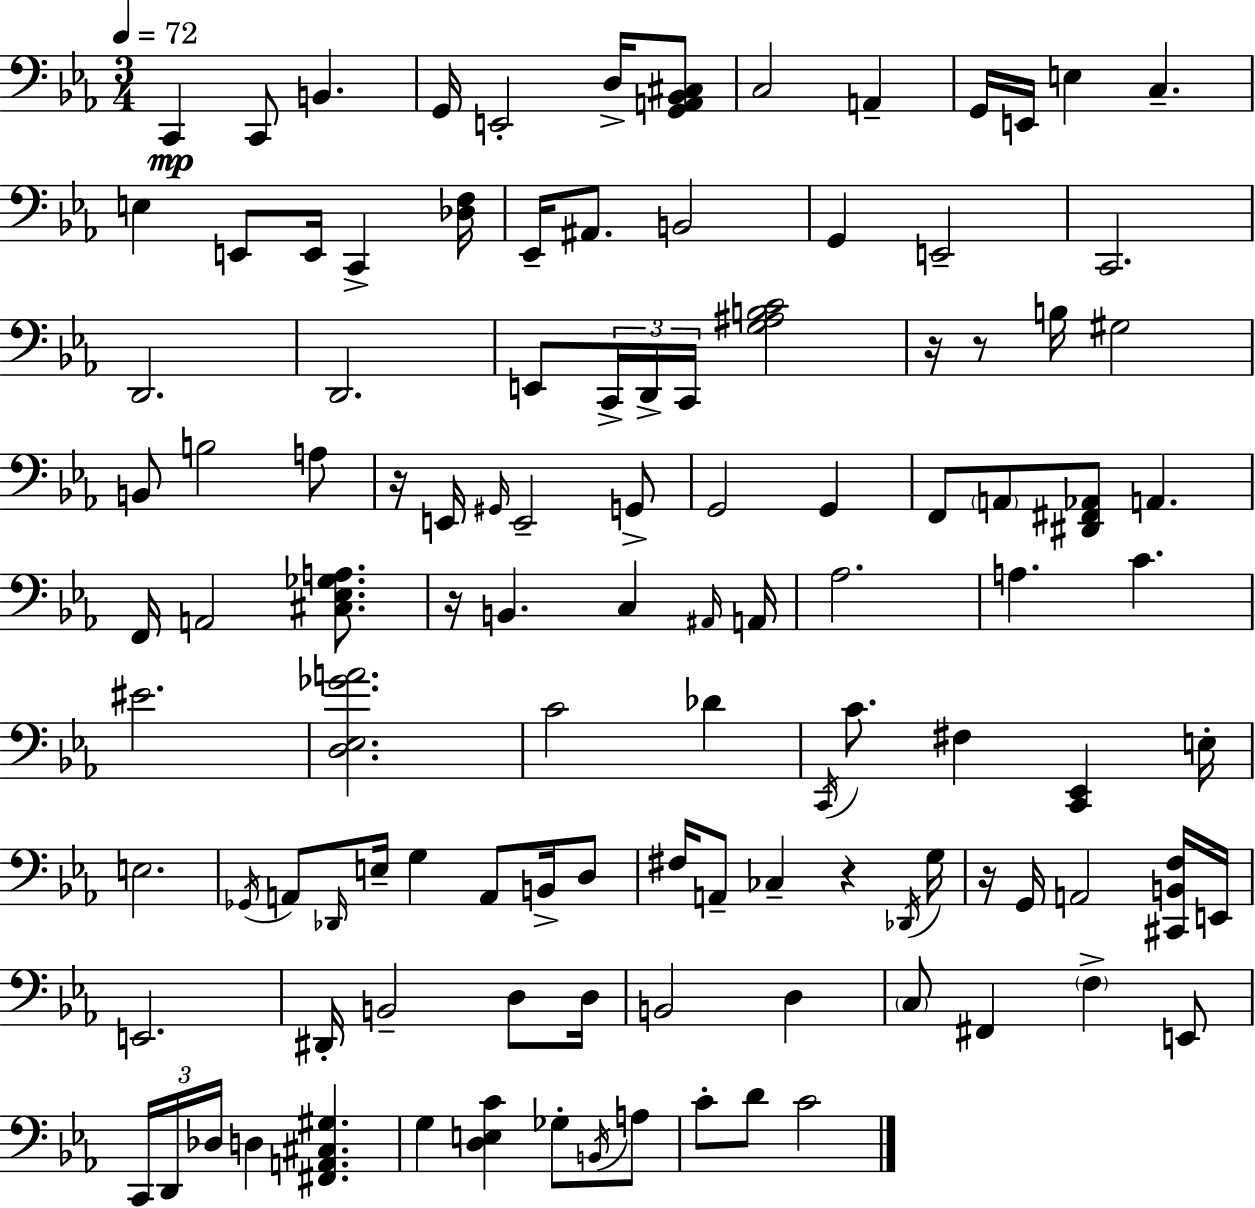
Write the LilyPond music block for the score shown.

{
  \clef bass
  \numericTimeSignature
  \time 3/4
  \key c \minor
  \tempo 4 = 72
  c,4\mp c,8 b,4. | g,16 e,2-. d16-> <g, a, bes, cis>8 | c2 a,4-- | g,16 e,16 e4 c4.-- | \break e4 e,8 e,16 c,4-> <des f>16 | ees,16-- ais,8. b,2 | g,4 e,2-- | c,2. | \break d,2. | d,2. | e,8 \tuplet 3/2 { c,16-> d,16-> c,16 } <g ais b c'>2 | r16 r8 b16 gis2 | \break b,8 b2 a8 | r16 e,16 \grace { gis,16 } e,2-- g,8-> | g,2 g,4 | f,8 \parenthesize a,8 <dis, fis, aes,>8 a,4. | \break f,16 a,2 <cis ees ges a>8. | r16 b,4. c4 \grace { ais,16 } a,16 | aes2. | a4. c'4. | \break eis'2. | <d ees ges' a'>2. | c'2 des'4 | \acciaccatura { c,16 } c'8. fis4 <c, ees,>4 e16-. | \break e2. | \acciaccatura { ges,16 } a,8 \grace { des,16 } e16-- g4 a,8 b,16-> d8 | fis16 a,8-- ces4-- r4 \acciaccatura { des,16 } g16 | r16 g,16 a,2 <cis, b, f>16 e,16 | \break e,2. | dis,16-. b,2-- d8 d16 | b,2 d4 | \parenthesize c8 fis,4 \parenthesize f4-> e,8 | \break \tuplet 3/2 { c,16 d,16 des16 } d4 <fis, a, cis gis>4. | g4 <d e c'>4 ges8-. \acciaccatura { b,16 } a8 | c'8-. d'8 c'2 | \bar "|."
}